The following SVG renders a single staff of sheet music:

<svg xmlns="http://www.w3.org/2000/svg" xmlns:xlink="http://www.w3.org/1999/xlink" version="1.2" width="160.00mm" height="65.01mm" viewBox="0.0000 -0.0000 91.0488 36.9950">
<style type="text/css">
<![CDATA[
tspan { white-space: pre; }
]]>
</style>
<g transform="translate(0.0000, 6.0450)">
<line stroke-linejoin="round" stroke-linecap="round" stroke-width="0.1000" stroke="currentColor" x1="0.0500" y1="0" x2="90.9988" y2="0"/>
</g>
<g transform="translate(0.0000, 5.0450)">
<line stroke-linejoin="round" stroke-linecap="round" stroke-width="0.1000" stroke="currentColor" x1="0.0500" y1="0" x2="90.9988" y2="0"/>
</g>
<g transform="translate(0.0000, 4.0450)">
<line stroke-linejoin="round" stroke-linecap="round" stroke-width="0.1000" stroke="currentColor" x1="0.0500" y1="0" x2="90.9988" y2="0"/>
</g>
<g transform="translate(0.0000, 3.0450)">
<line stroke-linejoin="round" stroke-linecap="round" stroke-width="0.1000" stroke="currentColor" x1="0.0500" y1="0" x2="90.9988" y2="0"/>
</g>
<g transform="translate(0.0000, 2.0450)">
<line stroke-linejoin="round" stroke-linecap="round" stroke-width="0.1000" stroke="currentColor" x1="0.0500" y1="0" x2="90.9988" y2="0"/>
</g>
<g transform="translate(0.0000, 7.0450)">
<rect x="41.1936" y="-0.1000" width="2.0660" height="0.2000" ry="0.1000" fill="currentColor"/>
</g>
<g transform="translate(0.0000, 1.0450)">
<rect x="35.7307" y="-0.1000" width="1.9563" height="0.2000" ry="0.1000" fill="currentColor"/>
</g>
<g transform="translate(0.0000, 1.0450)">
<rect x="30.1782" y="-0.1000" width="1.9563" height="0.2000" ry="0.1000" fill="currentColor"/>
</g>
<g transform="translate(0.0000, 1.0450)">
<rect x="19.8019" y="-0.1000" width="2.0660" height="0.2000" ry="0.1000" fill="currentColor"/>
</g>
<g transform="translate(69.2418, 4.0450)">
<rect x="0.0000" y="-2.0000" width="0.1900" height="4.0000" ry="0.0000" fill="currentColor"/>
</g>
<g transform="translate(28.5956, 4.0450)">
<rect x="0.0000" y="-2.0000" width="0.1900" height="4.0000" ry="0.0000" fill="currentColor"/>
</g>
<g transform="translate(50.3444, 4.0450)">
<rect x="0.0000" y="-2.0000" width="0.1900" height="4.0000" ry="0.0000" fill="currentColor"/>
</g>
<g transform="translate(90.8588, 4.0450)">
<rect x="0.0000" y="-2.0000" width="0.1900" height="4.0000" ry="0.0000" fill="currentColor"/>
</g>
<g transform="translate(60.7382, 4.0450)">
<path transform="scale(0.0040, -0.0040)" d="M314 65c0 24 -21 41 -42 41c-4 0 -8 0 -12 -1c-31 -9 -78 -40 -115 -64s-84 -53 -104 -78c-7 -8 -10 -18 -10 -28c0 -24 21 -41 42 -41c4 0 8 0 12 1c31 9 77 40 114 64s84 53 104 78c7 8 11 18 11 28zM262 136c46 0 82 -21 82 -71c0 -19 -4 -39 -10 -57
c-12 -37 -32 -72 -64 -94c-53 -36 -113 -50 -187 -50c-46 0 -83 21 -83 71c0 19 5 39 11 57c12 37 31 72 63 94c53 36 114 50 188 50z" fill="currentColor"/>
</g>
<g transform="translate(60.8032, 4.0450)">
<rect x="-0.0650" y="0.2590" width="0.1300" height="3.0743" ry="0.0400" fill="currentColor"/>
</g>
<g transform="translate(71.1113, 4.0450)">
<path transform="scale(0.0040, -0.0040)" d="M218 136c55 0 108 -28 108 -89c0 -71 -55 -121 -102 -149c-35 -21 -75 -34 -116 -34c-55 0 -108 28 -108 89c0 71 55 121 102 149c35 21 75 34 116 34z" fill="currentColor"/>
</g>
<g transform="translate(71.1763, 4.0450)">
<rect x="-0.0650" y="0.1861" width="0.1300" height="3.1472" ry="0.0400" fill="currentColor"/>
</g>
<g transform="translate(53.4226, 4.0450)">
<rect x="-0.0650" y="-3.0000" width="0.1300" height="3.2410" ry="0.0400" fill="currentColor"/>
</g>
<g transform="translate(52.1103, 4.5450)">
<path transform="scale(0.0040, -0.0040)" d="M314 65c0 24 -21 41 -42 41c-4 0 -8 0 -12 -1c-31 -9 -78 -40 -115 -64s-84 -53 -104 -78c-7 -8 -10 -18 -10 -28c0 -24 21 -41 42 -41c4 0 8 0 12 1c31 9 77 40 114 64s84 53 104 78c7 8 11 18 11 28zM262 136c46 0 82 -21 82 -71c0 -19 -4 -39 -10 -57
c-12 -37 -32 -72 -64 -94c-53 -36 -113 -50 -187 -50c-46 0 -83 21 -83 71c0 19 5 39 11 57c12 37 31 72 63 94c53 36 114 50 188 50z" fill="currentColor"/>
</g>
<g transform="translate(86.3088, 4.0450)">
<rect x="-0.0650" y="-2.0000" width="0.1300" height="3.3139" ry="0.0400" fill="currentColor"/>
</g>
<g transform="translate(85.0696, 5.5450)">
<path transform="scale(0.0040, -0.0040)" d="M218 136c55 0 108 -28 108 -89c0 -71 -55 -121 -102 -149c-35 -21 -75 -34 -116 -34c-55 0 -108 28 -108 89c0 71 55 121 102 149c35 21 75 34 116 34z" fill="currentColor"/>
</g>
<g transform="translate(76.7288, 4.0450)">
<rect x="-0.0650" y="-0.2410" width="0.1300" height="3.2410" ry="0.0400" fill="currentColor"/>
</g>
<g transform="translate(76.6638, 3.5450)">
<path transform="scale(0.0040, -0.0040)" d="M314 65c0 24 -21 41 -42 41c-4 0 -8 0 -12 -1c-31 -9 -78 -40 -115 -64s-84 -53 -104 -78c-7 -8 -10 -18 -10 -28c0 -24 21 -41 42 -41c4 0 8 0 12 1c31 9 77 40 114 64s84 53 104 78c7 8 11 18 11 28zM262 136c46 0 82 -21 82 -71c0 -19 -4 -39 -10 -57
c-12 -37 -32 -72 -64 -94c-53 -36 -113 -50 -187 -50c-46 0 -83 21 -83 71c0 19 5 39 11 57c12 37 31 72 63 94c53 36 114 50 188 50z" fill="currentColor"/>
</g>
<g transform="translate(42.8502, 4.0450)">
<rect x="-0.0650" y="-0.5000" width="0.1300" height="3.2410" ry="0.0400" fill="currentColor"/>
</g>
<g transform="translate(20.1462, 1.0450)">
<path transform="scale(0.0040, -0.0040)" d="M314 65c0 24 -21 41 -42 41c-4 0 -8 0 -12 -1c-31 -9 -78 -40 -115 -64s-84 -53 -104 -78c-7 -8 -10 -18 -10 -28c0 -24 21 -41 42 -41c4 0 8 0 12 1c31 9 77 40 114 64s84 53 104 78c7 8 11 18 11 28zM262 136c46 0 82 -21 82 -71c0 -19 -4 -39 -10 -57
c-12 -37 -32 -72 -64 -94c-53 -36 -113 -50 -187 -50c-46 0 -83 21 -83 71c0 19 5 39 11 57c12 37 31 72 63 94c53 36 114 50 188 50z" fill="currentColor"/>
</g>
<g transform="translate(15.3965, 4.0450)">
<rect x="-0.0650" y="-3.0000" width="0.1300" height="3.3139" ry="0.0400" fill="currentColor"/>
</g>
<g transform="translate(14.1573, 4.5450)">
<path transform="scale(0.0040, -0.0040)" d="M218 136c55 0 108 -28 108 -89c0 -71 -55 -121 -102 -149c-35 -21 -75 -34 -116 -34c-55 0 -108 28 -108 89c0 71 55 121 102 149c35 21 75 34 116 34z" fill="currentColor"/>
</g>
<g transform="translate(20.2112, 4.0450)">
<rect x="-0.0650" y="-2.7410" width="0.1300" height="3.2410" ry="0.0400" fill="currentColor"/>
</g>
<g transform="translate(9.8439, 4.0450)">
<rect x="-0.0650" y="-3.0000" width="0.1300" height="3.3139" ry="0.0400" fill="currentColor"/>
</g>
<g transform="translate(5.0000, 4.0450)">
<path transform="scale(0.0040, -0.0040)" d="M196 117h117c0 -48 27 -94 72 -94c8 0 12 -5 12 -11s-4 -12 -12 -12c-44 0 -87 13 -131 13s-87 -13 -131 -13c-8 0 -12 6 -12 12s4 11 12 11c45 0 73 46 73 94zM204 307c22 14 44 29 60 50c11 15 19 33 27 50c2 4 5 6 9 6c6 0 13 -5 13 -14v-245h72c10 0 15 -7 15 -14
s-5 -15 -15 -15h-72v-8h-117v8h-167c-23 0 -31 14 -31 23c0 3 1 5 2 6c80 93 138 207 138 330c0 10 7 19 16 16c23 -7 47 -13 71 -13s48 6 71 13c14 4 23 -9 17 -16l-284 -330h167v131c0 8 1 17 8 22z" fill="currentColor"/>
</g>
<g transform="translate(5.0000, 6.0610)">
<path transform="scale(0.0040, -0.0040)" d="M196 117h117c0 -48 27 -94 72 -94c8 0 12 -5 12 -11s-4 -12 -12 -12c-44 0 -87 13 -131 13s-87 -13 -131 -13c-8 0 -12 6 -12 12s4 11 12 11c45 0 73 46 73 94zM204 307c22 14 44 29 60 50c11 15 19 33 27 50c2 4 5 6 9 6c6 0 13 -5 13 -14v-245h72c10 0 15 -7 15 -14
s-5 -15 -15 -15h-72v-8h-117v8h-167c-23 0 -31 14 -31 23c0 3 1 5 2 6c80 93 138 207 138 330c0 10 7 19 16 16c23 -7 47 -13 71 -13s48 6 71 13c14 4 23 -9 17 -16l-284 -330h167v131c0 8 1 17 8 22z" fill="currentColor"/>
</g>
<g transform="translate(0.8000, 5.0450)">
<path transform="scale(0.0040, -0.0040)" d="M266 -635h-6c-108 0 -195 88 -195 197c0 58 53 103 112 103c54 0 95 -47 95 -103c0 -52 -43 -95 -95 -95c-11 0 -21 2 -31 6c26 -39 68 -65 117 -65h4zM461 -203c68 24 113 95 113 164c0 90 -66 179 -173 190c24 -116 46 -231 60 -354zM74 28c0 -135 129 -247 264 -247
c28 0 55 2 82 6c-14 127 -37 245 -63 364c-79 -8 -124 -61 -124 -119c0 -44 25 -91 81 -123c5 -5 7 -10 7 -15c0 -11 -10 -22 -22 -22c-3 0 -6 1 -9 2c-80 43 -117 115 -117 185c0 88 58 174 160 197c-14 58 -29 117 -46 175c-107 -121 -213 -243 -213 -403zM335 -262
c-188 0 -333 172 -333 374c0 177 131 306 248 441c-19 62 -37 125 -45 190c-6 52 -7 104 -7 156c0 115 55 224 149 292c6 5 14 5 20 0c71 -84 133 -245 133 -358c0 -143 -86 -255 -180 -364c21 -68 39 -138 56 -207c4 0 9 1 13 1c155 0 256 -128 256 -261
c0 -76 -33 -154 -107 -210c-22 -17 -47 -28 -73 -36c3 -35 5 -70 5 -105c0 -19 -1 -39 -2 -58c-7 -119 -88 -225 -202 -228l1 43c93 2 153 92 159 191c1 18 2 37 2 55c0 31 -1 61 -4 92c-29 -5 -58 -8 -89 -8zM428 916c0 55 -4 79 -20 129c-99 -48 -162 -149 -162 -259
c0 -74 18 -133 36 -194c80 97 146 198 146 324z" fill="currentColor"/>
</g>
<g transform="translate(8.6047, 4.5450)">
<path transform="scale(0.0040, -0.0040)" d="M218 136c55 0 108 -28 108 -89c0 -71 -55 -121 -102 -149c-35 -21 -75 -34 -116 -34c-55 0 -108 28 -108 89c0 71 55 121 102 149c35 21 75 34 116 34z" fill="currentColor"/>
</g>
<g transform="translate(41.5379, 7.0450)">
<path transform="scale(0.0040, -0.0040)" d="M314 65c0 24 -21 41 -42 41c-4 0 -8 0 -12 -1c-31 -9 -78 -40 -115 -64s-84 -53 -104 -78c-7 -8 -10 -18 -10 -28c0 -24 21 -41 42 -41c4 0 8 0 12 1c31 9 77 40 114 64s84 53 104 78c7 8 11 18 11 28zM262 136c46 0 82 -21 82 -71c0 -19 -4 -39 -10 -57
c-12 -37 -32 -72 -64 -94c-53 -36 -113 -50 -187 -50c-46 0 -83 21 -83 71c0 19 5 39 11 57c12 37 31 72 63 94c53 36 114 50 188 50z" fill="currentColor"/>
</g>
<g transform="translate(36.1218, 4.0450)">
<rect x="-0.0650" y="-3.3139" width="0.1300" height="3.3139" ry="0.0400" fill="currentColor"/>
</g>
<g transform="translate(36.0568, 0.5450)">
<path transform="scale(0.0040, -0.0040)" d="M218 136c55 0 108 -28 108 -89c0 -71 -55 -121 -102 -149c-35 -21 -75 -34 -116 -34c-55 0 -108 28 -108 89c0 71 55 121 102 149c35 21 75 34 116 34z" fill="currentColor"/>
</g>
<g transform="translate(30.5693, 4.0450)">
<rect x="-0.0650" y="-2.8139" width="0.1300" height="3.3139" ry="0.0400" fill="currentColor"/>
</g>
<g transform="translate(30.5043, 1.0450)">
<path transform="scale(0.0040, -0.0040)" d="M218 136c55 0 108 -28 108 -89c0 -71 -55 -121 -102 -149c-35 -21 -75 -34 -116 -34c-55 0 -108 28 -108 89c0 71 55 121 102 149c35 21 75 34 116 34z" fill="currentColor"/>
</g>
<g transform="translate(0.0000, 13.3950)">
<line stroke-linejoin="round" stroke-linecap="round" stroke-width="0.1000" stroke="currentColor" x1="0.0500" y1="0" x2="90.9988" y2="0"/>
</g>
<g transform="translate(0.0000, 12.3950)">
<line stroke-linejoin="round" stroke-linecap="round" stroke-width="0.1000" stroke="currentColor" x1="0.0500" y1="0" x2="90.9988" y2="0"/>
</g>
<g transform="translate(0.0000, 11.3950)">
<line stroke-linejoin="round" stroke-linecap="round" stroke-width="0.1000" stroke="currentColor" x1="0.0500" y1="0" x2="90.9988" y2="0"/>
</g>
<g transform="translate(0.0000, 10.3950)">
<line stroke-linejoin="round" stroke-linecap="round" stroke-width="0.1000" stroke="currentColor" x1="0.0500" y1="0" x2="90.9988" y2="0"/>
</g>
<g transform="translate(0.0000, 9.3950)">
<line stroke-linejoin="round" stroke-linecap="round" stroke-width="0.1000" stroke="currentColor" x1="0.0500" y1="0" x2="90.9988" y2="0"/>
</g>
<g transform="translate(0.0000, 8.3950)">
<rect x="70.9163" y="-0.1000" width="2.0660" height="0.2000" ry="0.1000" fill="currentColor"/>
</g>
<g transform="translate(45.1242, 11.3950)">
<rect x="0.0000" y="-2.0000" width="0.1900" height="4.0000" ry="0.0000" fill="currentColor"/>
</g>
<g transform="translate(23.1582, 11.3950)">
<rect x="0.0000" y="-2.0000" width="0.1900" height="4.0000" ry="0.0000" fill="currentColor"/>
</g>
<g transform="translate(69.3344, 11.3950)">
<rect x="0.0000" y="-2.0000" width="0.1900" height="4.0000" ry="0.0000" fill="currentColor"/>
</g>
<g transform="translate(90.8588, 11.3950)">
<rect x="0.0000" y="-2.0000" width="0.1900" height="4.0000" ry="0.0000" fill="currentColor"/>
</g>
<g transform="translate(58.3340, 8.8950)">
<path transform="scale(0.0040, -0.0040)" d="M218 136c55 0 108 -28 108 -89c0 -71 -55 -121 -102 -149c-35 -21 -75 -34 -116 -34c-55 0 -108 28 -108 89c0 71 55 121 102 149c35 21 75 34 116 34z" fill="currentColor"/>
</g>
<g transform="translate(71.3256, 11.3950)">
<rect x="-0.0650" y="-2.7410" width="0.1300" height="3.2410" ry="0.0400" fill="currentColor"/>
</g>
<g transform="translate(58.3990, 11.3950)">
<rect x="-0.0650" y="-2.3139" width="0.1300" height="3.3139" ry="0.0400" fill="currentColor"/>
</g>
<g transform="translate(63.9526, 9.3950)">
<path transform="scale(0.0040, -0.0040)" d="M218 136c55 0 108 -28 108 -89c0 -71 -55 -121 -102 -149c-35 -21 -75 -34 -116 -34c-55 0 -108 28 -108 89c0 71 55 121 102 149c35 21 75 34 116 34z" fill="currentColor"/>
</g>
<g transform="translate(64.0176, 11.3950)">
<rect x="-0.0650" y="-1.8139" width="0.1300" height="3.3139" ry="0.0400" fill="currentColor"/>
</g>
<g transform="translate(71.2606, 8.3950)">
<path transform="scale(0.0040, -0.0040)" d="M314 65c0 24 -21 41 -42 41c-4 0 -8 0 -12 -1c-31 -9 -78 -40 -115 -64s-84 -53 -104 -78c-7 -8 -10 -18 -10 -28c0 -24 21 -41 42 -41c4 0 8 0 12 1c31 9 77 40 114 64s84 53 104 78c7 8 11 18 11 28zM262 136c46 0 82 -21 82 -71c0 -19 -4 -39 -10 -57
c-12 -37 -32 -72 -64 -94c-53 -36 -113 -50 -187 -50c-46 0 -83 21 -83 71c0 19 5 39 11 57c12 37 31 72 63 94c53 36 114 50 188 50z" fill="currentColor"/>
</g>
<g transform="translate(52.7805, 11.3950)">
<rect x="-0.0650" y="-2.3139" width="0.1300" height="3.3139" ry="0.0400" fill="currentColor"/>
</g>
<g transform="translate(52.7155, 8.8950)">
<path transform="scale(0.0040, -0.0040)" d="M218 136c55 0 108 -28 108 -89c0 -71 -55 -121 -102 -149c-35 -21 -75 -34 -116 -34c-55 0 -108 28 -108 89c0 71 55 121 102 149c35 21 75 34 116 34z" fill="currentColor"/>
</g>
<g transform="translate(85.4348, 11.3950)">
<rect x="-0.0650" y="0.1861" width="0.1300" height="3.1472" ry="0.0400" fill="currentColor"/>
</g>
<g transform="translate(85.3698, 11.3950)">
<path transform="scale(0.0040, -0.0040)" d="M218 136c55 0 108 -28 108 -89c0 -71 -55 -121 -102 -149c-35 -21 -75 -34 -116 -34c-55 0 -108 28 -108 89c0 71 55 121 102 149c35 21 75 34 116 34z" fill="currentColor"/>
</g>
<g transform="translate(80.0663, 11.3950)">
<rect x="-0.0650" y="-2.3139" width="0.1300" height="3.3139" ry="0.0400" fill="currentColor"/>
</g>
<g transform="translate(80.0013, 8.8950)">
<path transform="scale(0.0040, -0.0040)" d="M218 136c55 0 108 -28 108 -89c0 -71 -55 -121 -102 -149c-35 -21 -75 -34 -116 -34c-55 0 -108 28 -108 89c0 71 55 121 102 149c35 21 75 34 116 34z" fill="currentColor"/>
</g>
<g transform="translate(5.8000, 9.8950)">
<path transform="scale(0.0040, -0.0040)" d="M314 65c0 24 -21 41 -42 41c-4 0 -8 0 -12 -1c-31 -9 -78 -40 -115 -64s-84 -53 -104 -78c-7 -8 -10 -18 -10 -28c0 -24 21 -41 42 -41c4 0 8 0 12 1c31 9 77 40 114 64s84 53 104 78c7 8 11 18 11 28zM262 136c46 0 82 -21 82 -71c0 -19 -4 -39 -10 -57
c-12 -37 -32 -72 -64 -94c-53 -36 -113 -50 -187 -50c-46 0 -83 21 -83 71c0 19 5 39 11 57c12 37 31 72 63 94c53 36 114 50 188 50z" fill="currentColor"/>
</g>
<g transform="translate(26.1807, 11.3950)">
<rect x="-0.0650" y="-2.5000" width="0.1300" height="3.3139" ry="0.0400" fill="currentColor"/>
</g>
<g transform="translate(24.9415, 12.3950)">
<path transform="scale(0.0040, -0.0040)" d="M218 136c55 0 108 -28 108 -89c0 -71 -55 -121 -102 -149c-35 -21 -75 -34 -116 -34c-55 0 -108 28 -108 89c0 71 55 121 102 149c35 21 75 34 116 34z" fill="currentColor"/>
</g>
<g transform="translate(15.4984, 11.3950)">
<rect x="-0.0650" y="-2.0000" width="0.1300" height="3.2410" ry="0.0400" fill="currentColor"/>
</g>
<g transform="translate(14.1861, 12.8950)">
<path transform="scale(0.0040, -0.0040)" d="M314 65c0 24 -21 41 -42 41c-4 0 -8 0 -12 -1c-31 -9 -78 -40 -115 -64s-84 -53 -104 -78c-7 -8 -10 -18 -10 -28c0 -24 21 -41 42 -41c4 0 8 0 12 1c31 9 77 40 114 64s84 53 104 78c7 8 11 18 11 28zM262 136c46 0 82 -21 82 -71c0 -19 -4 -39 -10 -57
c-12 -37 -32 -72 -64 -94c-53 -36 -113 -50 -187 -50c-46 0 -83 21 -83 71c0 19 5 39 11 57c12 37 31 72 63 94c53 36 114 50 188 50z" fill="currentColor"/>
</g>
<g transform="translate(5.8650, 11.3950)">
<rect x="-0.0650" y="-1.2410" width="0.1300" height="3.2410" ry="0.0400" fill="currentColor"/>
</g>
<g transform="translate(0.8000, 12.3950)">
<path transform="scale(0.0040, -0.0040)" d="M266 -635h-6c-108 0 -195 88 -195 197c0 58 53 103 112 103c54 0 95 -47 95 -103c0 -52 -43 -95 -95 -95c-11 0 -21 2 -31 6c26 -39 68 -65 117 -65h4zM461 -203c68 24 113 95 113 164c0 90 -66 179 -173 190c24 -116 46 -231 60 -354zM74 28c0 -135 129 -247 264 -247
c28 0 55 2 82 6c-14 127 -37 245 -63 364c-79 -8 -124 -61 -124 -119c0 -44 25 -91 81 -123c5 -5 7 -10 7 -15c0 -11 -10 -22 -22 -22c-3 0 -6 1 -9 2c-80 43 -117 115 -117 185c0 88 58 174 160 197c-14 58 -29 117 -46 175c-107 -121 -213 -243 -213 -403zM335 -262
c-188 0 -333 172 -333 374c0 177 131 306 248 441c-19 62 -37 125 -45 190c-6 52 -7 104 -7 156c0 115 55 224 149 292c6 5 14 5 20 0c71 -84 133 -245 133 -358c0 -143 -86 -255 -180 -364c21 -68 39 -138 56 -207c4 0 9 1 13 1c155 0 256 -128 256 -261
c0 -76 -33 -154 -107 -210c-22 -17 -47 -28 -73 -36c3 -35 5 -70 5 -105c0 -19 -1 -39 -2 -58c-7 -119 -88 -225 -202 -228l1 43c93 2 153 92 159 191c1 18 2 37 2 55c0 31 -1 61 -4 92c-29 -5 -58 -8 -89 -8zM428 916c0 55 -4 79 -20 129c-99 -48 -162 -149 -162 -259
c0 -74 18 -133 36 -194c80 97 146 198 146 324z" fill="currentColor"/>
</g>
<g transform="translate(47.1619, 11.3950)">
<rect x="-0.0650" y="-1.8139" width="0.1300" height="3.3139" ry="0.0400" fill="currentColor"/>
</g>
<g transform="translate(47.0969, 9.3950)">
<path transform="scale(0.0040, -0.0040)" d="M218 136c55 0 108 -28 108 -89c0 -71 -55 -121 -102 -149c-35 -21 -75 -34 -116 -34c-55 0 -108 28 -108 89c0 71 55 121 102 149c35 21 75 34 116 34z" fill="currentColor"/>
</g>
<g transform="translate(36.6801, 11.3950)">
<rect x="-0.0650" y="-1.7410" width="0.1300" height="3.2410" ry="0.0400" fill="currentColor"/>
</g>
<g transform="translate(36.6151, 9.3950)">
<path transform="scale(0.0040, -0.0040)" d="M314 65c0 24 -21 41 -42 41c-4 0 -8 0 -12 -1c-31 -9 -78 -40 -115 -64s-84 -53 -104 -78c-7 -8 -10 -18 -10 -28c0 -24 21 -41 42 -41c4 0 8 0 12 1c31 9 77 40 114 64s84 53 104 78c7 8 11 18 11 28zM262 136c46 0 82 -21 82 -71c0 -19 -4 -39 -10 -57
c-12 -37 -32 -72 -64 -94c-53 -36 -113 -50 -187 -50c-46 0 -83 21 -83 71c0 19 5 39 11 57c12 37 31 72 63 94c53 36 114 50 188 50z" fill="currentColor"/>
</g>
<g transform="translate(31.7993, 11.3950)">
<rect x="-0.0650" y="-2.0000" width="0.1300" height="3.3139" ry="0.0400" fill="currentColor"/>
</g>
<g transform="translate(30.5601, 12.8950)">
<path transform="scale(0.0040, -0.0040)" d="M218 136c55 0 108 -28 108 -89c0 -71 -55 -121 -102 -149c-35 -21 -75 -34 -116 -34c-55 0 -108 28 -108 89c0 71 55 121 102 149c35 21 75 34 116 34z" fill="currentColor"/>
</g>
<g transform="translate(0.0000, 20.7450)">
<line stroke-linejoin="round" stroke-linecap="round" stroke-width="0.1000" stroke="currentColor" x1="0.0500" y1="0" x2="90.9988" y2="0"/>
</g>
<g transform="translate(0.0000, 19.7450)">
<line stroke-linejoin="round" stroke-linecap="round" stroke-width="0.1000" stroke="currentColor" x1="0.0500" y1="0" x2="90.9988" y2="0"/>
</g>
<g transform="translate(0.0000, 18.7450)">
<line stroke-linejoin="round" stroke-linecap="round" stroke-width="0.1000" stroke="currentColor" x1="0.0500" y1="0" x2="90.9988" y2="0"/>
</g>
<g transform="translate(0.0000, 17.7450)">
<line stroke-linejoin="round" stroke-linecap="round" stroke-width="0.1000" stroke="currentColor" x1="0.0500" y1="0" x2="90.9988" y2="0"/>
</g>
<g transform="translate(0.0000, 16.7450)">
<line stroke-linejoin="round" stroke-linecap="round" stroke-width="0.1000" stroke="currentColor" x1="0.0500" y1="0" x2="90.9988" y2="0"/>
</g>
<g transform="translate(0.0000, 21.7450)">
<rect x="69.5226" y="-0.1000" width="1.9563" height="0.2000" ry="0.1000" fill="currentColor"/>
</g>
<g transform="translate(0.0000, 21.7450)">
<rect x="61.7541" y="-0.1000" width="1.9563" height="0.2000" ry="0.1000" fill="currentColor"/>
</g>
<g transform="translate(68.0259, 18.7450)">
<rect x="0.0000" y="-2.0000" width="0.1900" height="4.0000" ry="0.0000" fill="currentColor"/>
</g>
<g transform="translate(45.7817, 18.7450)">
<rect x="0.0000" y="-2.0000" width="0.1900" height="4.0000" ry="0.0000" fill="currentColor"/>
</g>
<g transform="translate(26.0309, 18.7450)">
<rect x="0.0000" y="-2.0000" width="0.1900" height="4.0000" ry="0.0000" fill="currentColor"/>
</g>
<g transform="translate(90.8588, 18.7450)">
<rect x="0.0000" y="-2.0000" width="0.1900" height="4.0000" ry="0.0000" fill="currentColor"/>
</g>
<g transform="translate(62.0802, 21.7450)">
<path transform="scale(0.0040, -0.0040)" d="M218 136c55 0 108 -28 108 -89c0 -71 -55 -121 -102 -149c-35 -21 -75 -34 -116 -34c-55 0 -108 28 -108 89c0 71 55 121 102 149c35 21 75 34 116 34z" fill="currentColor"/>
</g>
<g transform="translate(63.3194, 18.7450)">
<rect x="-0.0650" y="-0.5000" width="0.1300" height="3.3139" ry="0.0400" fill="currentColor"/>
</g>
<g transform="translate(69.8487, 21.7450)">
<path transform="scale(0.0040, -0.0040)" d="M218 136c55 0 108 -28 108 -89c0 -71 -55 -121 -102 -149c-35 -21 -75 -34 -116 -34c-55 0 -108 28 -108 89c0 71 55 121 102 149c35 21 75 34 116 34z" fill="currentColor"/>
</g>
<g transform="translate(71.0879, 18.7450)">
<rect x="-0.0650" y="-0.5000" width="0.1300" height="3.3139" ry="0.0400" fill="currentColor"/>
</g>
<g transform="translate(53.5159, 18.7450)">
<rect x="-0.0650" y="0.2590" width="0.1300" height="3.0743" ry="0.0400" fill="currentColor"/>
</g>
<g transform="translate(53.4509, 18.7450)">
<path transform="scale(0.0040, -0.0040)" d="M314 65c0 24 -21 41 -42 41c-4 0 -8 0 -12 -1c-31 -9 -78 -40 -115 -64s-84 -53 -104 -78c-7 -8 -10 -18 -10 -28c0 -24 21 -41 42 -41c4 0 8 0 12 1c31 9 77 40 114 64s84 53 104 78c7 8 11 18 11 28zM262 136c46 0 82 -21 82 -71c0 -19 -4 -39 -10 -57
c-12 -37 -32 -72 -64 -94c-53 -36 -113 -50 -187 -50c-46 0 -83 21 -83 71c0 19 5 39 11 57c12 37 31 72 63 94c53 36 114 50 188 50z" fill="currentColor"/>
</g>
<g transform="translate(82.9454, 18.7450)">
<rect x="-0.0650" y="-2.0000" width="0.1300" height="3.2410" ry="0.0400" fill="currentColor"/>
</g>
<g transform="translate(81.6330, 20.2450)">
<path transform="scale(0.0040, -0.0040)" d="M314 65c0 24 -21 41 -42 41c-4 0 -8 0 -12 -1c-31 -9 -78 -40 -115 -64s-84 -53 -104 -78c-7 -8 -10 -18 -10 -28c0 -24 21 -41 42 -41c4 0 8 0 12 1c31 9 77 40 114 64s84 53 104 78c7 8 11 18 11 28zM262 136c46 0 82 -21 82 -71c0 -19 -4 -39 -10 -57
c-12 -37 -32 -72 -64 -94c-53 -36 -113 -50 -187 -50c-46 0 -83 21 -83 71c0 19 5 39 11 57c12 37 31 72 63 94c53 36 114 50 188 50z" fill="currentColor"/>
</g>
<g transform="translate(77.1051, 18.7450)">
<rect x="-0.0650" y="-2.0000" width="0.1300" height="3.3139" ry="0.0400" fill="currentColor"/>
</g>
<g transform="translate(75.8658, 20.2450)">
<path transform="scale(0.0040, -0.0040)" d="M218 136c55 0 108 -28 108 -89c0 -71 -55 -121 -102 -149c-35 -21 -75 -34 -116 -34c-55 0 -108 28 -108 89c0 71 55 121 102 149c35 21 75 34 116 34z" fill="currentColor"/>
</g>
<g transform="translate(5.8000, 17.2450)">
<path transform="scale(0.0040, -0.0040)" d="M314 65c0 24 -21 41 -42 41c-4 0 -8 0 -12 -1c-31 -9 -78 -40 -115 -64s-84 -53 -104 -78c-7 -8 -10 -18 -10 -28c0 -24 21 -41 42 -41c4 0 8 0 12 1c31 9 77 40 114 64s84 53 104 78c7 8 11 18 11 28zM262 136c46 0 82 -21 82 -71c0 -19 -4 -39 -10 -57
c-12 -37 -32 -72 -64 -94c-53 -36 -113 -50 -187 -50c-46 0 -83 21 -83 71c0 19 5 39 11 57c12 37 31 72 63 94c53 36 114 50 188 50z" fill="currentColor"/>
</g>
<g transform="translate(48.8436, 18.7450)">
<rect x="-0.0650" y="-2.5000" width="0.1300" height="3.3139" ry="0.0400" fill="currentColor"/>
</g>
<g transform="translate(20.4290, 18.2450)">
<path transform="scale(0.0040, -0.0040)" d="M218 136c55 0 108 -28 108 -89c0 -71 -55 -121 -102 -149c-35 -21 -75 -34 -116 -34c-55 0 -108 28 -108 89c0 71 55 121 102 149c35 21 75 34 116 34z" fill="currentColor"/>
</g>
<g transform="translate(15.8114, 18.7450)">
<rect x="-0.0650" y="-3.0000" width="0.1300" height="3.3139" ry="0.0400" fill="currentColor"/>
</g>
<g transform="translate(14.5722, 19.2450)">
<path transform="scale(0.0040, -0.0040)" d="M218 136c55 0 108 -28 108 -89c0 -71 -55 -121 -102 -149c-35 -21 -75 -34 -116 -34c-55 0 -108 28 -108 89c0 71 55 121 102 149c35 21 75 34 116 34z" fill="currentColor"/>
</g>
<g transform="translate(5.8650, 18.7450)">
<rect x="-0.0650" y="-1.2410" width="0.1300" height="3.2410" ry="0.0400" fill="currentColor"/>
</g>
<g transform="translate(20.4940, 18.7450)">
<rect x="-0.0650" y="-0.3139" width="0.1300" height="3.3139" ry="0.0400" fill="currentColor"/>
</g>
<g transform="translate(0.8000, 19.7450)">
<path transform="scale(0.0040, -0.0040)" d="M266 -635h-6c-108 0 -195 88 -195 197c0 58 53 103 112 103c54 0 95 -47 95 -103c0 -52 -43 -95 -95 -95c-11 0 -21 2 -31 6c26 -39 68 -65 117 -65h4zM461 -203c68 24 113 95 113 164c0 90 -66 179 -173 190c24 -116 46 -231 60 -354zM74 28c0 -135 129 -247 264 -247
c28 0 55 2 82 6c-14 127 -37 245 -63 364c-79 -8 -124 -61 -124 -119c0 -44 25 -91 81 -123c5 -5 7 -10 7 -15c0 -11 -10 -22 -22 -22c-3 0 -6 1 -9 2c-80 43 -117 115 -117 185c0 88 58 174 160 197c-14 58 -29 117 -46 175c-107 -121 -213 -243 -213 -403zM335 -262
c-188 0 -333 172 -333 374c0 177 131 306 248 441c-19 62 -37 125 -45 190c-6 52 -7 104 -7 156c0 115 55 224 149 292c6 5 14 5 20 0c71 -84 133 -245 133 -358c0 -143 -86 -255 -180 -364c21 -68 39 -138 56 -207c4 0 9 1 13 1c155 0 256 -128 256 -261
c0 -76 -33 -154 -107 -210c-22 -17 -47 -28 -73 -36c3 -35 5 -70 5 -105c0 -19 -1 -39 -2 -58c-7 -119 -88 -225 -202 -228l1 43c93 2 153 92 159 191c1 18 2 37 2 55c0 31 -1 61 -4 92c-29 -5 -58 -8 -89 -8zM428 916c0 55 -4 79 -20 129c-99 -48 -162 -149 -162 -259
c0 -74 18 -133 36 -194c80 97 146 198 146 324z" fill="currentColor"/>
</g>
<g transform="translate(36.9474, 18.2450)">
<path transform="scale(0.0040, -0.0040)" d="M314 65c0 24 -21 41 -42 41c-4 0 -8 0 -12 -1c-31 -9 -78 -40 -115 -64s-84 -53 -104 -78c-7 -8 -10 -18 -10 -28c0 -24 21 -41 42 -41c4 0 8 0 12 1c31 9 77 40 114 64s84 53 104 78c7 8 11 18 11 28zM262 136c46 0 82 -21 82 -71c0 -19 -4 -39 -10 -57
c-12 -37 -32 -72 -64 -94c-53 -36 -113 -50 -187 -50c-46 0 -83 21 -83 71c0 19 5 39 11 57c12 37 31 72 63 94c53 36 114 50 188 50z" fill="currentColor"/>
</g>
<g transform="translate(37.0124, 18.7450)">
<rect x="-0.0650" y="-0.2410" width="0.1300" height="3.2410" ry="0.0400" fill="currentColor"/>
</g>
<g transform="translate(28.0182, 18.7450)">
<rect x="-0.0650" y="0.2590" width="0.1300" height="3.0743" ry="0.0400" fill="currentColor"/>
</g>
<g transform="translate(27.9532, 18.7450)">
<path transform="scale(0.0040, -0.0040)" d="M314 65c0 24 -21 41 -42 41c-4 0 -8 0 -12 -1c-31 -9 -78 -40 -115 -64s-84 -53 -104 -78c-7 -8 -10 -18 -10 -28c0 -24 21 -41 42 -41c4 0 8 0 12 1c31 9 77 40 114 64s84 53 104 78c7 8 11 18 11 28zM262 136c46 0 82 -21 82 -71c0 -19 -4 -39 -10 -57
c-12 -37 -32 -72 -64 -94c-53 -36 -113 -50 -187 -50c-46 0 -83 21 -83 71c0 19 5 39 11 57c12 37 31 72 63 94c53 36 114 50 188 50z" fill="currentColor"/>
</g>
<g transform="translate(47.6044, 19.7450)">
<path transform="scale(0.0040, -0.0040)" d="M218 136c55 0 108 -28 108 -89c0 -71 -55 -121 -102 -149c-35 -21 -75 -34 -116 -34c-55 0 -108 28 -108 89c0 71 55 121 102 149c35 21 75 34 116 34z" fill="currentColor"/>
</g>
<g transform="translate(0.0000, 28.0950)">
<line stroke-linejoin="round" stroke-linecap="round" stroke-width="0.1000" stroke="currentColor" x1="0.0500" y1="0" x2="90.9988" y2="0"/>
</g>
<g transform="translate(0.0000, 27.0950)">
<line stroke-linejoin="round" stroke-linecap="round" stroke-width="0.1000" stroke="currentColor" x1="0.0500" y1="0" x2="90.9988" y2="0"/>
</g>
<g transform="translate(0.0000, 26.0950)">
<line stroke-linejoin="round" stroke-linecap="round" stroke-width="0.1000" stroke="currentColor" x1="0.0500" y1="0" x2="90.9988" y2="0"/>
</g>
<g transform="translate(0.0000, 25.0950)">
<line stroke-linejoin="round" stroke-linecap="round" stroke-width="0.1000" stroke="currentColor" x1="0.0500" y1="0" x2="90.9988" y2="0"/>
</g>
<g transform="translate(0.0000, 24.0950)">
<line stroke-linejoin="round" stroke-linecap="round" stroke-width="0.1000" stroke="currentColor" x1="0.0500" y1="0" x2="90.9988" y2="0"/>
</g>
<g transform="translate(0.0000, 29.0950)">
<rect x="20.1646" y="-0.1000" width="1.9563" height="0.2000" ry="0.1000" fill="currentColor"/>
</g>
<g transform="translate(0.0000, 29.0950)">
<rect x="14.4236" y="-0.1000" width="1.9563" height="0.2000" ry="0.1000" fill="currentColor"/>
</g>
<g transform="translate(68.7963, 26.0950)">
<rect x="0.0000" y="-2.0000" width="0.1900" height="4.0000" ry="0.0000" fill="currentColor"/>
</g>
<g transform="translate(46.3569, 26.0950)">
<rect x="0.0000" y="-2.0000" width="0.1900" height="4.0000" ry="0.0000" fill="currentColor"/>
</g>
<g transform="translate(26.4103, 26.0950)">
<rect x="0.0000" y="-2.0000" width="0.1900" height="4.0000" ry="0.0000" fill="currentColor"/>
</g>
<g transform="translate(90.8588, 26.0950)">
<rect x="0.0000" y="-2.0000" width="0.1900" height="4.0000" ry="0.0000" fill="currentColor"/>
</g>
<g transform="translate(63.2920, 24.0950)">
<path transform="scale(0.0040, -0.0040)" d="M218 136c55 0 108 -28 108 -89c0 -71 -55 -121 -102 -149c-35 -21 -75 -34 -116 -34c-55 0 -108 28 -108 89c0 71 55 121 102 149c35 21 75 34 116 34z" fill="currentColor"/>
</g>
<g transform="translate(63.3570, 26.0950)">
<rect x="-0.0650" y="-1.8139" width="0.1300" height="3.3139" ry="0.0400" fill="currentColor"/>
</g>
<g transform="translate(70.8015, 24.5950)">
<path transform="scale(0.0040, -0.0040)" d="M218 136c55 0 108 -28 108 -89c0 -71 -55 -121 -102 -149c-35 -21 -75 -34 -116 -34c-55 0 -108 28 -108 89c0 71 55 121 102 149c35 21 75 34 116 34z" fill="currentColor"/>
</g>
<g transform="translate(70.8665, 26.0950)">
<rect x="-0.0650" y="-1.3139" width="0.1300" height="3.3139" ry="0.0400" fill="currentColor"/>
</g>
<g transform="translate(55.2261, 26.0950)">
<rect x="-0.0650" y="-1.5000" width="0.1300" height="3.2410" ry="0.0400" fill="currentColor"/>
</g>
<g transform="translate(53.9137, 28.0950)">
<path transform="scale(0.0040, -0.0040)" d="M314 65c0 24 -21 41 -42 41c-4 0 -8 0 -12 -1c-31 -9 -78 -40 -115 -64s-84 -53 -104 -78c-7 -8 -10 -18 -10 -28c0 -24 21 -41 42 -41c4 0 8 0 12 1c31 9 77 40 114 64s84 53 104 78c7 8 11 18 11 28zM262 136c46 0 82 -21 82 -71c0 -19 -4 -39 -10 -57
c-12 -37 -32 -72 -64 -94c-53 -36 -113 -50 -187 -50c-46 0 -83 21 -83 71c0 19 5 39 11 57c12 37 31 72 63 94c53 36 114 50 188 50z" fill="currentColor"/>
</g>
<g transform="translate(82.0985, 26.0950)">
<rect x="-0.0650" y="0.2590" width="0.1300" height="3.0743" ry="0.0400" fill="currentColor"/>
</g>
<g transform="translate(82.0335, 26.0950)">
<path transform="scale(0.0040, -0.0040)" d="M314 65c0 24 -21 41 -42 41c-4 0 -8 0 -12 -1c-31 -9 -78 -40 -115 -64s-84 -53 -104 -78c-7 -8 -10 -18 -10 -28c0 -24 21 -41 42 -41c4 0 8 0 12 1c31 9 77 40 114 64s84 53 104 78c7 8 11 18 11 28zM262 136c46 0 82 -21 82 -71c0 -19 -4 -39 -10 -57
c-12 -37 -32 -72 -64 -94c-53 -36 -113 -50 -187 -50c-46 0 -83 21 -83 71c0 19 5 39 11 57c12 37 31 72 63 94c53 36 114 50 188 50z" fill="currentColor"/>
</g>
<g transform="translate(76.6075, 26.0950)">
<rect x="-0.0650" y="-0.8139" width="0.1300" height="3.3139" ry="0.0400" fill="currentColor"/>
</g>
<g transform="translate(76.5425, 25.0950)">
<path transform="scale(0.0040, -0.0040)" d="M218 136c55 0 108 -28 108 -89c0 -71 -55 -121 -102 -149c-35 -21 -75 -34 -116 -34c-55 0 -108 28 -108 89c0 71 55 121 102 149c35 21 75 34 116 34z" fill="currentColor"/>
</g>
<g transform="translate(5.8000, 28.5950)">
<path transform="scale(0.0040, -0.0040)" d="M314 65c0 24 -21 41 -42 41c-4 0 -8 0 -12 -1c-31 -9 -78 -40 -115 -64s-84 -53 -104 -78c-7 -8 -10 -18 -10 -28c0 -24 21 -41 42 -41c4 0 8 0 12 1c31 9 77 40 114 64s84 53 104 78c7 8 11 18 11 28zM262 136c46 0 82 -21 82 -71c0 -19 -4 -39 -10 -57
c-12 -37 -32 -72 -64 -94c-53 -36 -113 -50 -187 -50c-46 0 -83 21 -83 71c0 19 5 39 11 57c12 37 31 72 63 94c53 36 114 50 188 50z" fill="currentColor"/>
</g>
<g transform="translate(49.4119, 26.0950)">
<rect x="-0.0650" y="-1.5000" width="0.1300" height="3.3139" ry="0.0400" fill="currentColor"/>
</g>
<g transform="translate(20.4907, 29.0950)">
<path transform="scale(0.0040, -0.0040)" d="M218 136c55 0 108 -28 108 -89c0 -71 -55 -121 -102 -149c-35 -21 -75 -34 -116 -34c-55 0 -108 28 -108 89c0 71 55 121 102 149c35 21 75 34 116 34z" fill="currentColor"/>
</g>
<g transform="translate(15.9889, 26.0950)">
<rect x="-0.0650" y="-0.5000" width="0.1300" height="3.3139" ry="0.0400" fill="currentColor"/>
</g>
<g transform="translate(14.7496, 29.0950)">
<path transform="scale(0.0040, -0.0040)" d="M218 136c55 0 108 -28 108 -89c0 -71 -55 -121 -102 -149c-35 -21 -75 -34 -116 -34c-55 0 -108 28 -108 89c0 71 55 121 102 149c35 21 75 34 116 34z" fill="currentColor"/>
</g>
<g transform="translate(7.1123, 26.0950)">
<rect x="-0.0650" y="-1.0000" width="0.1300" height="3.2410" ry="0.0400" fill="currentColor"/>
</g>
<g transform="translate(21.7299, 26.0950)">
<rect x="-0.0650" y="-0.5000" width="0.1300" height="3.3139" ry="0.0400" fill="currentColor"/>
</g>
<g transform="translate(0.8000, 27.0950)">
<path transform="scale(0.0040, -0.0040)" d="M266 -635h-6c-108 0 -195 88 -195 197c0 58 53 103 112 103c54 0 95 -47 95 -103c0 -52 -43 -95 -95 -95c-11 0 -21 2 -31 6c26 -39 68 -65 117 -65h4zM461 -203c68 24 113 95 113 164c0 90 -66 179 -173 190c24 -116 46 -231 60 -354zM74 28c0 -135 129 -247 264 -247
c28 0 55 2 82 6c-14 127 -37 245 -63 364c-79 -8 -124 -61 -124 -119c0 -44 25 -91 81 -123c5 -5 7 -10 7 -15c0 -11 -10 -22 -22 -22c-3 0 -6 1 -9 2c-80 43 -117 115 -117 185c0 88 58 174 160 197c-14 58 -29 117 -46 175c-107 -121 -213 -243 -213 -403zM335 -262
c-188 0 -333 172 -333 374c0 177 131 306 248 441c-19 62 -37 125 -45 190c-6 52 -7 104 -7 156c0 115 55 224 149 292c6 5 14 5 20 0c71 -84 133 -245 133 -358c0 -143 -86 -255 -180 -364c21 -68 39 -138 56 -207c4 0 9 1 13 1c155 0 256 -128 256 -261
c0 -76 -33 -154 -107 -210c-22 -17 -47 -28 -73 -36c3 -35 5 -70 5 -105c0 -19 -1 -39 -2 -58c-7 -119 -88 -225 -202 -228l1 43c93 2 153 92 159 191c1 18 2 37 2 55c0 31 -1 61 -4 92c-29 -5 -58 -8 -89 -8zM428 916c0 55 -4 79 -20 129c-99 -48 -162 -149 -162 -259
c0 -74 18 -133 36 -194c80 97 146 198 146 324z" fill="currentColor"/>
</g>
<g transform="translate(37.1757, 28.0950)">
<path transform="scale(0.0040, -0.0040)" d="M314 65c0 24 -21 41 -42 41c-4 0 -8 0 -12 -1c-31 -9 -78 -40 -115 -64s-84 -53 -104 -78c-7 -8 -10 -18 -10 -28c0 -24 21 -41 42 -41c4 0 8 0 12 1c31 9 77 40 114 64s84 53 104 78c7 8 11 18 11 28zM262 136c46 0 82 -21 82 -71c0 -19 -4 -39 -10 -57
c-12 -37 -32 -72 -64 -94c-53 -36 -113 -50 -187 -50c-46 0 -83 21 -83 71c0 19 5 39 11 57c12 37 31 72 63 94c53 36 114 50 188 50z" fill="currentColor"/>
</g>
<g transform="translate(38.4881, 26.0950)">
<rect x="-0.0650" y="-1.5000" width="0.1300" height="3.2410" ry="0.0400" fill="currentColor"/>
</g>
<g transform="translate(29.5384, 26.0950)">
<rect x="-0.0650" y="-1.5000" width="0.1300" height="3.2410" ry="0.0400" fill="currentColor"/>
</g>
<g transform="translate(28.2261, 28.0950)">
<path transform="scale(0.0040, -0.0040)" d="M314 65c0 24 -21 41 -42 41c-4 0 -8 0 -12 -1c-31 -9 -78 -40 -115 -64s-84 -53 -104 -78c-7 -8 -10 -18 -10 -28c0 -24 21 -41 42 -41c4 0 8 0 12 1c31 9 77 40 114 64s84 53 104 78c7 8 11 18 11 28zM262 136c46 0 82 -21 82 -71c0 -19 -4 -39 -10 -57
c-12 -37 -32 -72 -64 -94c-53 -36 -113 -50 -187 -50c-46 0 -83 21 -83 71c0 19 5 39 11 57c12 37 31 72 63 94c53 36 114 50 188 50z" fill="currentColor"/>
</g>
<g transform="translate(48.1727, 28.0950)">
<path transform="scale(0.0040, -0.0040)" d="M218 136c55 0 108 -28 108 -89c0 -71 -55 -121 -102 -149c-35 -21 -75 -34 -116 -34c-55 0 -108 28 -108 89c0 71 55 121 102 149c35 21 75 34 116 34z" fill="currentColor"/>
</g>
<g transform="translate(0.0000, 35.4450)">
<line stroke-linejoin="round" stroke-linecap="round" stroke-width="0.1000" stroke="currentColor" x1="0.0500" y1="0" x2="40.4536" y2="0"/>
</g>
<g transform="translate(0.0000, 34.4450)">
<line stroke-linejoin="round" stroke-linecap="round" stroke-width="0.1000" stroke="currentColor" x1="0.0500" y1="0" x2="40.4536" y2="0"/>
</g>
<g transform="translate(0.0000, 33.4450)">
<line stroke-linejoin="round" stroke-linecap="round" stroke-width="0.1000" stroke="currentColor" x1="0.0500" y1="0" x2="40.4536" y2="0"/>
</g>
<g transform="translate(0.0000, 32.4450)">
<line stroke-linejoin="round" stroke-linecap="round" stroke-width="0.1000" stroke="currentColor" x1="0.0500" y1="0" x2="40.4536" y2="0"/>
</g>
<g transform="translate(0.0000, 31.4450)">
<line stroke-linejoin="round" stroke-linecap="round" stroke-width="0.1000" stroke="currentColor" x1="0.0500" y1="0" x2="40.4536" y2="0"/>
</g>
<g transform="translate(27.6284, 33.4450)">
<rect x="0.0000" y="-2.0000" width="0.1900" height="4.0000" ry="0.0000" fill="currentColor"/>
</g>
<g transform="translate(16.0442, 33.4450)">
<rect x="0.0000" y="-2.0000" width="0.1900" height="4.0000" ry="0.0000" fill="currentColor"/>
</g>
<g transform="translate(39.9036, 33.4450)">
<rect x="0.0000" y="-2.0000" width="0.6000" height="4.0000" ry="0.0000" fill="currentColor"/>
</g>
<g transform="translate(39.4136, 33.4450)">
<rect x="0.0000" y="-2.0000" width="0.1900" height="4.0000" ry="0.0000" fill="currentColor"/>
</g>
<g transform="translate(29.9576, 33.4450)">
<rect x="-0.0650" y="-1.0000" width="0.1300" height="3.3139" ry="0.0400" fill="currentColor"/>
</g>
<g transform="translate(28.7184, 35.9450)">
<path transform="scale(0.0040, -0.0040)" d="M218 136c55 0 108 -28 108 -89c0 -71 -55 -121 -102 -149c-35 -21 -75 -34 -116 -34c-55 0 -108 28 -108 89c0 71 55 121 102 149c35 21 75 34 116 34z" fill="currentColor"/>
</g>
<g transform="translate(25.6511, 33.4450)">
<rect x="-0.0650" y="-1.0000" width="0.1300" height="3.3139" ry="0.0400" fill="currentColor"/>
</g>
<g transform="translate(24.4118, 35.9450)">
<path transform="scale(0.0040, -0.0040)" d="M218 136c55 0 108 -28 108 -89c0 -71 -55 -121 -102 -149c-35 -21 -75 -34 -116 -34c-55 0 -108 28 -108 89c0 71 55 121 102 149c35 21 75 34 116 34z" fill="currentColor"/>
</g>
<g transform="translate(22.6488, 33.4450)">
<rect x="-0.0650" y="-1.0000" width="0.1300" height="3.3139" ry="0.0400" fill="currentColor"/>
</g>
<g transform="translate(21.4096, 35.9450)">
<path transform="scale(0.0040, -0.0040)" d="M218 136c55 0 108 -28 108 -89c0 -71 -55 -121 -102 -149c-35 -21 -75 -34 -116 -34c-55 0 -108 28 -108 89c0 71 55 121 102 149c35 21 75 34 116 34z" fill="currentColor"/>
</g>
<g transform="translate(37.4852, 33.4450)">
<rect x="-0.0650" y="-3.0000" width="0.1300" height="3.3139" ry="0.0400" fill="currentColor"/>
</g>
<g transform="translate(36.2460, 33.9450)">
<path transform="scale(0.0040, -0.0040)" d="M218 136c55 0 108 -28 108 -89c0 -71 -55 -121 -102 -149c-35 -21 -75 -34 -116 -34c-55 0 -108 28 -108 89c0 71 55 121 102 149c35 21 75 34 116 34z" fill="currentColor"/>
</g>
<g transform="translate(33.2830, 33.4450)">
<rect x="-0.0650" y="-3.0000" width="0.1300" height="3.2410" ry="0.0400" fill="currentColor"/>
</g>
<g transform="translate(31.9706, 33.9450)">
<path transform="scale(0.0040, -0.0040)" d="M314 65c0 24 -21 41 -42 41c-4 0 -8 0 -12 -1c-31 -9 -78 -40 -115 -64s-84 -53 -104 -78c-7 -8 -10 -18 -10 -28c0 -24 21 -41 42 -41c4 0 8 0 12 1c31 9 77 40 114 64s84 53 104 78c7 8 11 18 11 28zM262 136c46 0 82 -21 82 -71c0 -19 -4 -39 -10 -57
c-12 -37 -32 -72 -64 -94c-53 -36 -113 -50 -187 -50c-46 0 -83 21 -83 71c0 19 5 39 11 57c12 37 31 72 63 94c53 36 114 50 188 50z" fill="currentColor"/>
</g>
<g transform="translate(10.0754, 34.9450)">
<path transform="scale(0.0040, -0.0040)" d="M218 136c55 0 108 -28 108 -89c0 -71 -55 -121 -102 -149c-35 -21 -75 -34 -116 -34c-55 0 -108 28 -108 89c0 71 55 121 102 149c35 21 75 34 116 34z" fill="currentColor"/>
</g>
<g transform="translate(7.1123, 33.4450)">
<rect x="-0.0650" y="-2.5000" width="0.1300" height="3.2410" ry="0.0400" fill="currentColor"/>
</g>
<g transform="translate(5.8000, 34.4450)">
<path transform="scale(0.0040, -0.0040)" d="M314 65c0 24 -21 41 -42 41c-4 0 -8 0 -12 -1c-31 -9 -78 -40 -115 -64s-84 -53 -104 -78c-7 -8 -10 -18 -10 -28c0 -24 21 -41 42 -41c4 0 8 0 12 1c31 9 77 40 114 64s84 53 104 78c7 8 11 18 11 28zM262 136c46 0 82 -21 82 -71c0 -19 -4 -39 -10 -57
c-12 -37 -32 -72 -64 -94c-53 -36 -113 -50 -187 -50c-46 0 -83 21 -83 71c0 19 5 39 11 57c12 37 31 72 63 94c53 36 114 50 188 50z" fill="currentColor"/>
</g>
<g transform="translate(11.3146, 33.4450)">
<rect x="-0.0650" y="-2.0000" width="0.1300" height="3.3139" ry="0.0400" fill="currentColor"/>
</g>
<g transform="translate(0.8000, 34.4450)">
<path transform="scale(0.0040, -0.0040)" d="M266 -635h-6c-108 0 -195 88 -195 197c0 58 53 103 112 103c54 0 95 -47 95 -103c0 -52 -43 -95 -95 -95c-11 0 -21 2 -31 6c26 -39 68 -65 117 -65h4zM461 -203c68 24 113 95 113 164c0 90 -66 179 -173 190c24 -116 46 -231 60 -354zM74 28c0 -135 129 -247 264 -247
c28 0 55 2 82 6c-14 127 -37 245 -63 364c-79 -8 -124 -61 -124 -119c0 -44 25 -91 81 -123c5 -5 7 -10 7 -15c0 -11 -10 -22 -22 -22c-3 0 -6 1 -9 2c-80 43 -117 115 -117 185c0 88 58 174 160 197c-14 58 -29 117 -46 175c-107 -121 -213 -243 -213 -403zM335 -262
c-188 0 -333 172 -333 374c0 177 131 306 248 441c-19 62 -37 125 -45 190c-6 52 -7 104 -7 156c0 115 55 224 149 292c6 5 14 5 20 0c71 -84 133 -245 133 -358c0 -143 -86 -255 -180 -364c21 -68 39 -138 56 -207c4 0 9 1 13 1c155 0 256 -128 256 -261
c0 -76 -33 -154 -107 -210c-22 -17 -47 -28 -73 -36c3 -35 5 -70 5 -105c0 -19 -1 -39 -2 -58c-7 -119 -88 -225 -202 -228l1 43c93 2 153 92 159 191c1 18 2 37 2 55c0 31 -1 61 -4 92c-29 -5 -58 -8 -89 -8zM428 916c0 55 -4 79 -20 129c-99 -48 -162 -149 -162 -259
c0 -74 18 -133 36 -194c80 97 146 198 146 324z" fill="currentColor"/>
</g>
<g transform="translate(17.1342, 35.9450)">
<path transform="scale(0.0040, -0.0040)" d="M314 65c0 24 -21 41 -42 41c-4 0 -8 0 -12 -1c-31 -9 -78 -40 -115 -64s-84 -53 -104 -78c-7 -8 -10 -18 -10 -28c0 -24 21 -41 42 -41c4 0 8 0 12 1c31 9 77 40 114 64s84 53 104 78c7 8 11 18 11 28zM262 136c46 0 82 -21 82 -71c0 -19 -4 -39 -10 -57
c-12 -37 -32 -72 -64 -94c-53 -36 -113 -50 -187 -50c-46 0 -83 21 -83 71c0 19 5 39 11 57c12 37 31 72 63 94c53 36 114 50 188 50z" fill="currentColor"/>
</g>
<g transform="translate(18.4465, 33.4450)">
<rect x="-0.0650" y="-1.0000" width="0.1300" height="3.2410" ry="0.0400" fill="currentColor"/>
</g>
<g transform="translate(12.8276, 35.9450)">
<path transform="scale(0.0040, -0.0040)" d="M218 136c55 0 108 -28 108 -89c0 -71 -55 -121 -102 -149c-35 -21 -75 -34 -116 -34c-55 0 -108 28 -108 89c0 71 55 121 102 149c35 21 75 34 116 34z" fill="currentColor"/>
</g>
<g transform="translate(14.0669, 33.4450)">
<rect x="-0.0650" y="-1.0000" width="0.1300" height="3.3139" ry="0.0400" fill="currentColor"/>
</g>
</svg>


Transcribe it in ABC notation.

X:1
T:
M:4/4
L:1/8
K:C
A2 A2 a4 | a2 b2 C4 | A4 B4 | B2 c4 F2 |
e4 F4 | G2 F2 f4 | f2 g2 g2 f2 | a4 g2 B2 |
e4 A2 c2 | B4 c4 | G2 B4 C2 | C2 F2 F4 |
D4 C2 C2 | E4 E4 | E2 E4 f2 | e2 d2 B4 |
G4 F2 D2 | D4 D2 D2 | D2 A4 A2 |]